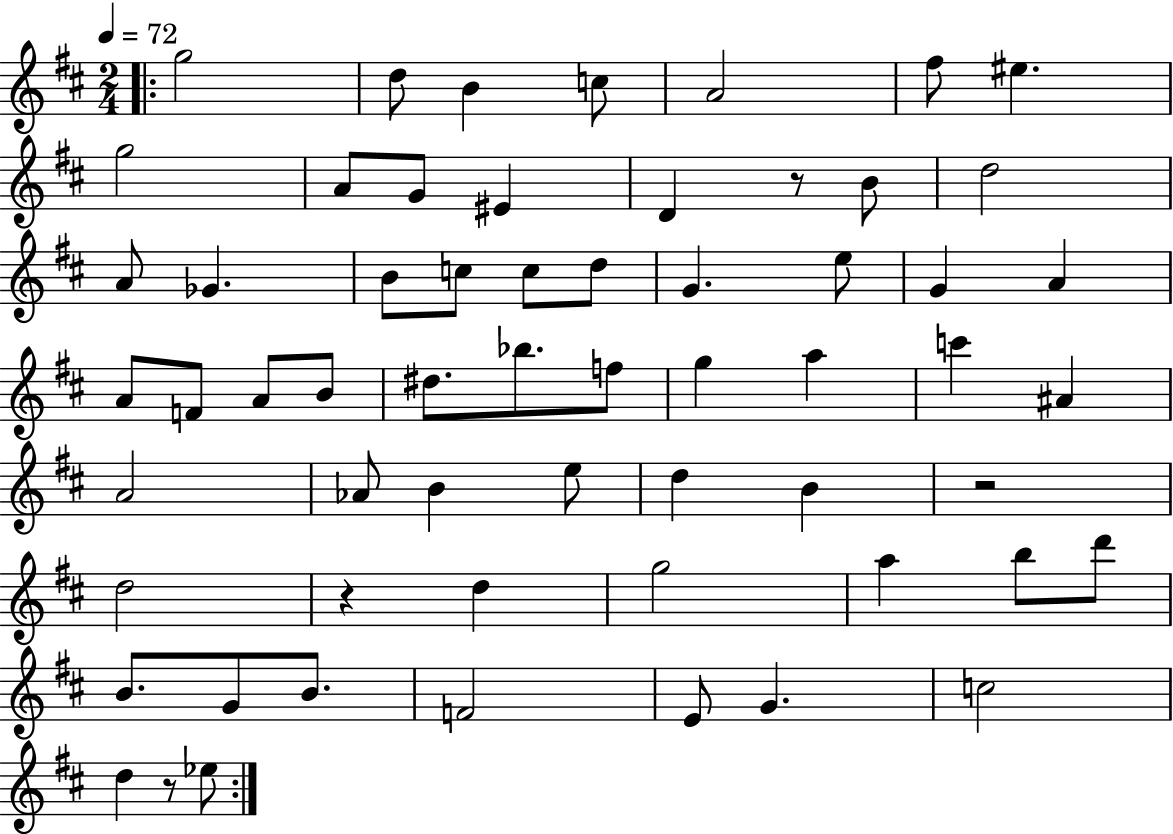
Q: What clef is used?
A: treble